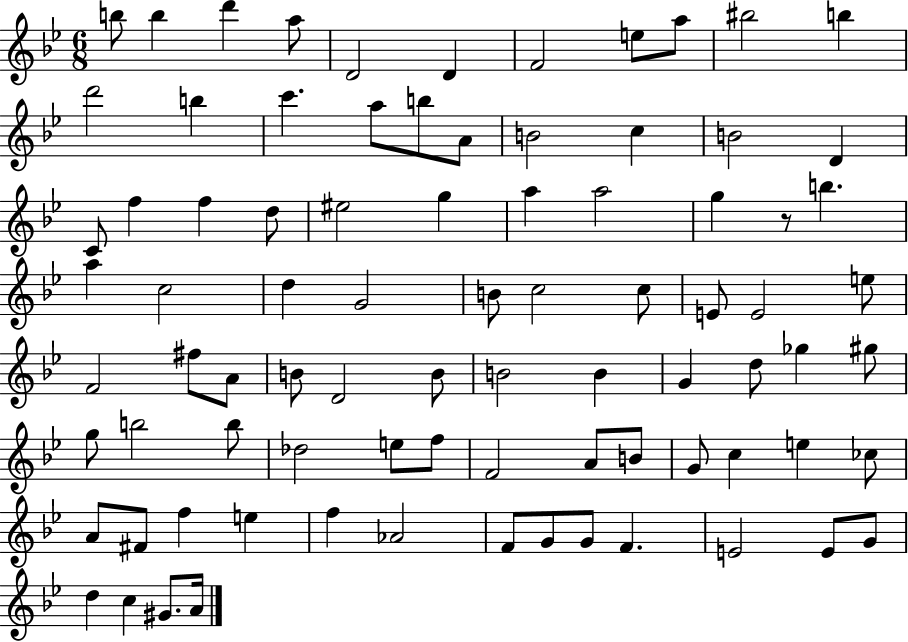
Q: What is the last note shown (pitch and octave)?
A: A4